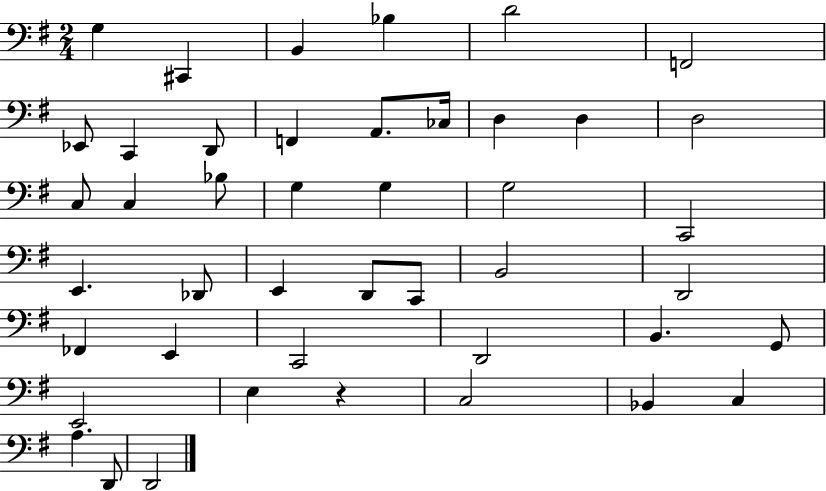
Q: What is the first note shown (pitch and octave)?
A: G3